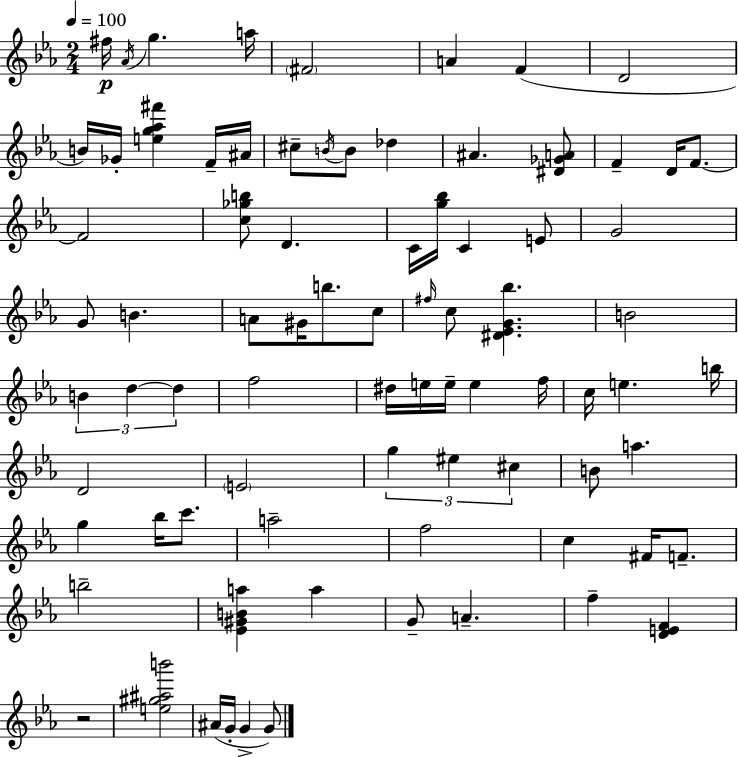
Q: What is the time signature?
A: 2/4